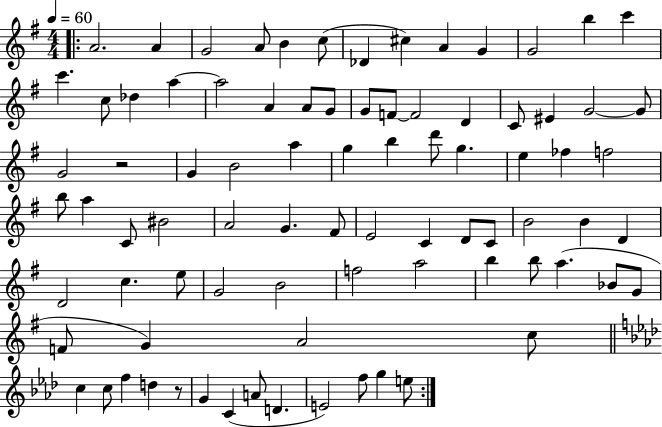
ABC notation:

X:1
T:
M:4/4
L:1/8
Q:1/4=60
K:G
|: A6 A2 | G4 A B2 (c | _D2 ^c2) A2 G2 | G4 b2 c'2 |
c'3 c _d2 a2- | a4 A2 A G | G =F- =F4 D2 | C ^E2 G4- G |
G4 z4 | G2 B4 a2 | g2 b2 d' g3 | e2 _f2 =f4 |
b a2 C ^B4 | A4 G3 F | E4 C2 D C | B4 B2 D2 |
D4 c3 e | G4 B4 | =f4 a4 | b2 b (a3 _B G |
=F G2) A4 c ||
K:Fm
c2 c f2 =d2 z | G2 (C2 =A =D3 | =E4) f g2 =e :|